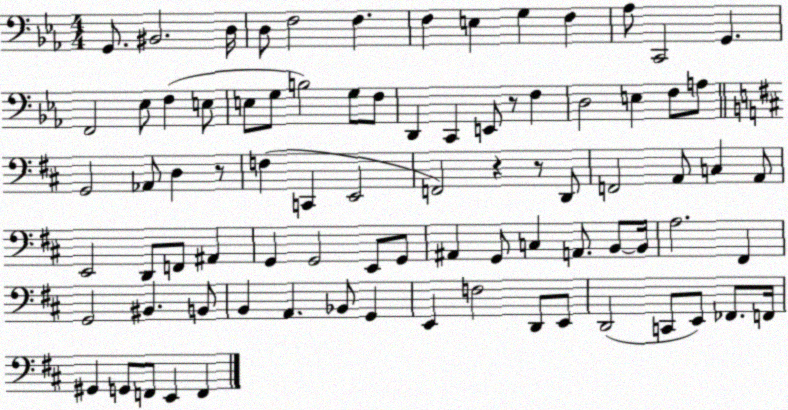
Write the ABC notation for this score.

X:1
T:
M:4/4
L:1/8
K:Eb clef=bass
G,,3/2 ^B,,6 D,/2 | D, F,4 F,3 | F,2 =E,2 G,2 F,2 | A, C,,4 G,,3 |
F,,4 E, (F,2 =E, | =E, G, =B,4) G, F, | D,,2 C,,2 =E,, z F,2 | D,4 =E,2 F, =A, ||
K:D clef=bass
G,,4 _A,, D,2 z | (=F,2 =C,,2 E,,4 | =F,,4) z2 z D,, | =F,,4 A,, =C,2 A,, |
E,,4 D,, =F,, ^A,,2 | G,,2 G,,4 E,, G,, | ^A,,2 G,, =C,2 =A,,3/2 B,,- B,,/2 | A,6 F,,2 |
G,,4 ^B,,3 =B,, | B,,2 A,,3 _B,, G,,2 | E,,2 =F,4 D,, E,, | (D,,4 =C,, E,,) _F,,3/2 =F,,/2 |
^G,,2 =G,, =F,, E,,2 =F,,2 |]